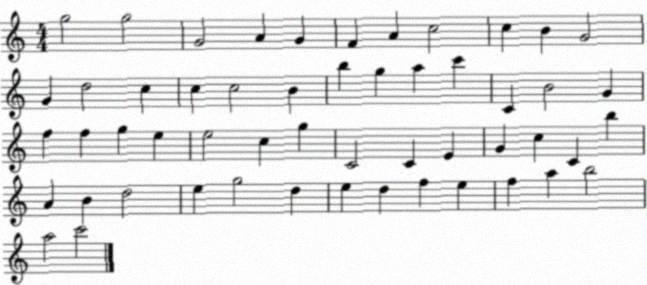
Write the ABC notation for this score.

X:1
T:
M:4/4
L:1/8
K:C
g4 g4 | G4 A2 G2 | F2 A2 c4 | c2 B2 G4 |
G2 d4 c2 | c2 c4 B2 | b2 g2 a2 c'2 | C2 B4 G2 |
f2 f2 g2 e2 | e4 c2 g2 | C4 C2 E2 | G2 c2 C2 b2 |
A2 B2 d4 | e2 g4 d2 | e2 d2 f2 e2 | f2 a2 b4 |
a4 c'4 |]